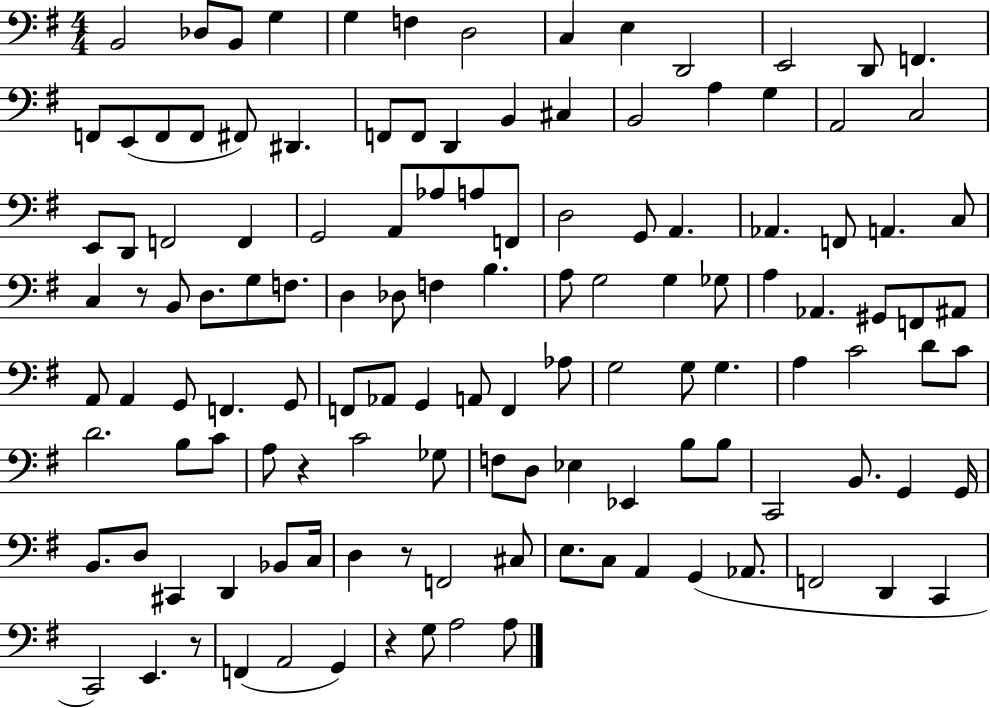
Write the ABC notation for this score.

X:1
T:
M:4/4
L:1/8
K:G clef=bass
B,,4 _D, B,, G,2 | G,2 =F,2 D,4 | C,2 E,2 D,,4 | E,,4 D,, =F,,3 |
=F,, (E,, =F,, =F,, ^F,,) ^D,,3 | =F,, =F,, D,,2 B,,2 ^C,2 | B,,4 A,2 G,2 | A,,4 C,4 |
E,, D,, =F,,4 =F,,2 | G,,4 A,, _A, =A, =F,, | D,4 G,, A,,3 | _A,,3 =F,, =A,,3 C, |
C,2 z B,, D,3/2 G, =F,3/2 | D,2 _D, =F,2 B,3 | A, G,4 G,2 _G, | A,2 _A,,3 ^G,, =F,, ^A,, |
A,, A,,2 G,, =F,,3 G,, | =F,, _A,, G,,2 =A,, =F,,2 _A, | G,4 G, G,3 | A,2 C4 D C |
D6 B, C | A, z2 C4 _G, | =F, D, _E,2 _E,,2 B, B, | C,,4 B,,3/2 G,,2 G,,/2 |
B,,3/2 D, ^C,,2 D,,2 _B,, =C,/2 | D,2 z =F,,4 ^C, | E,3/2 C, A,,2 (G,,2 _A,,3/2 | =F,,4 D,,2 C,,2 |
C,,4) E,,3 z | (=F,,2 A,,4 G,,2) | z2 G, A,4 A, |]